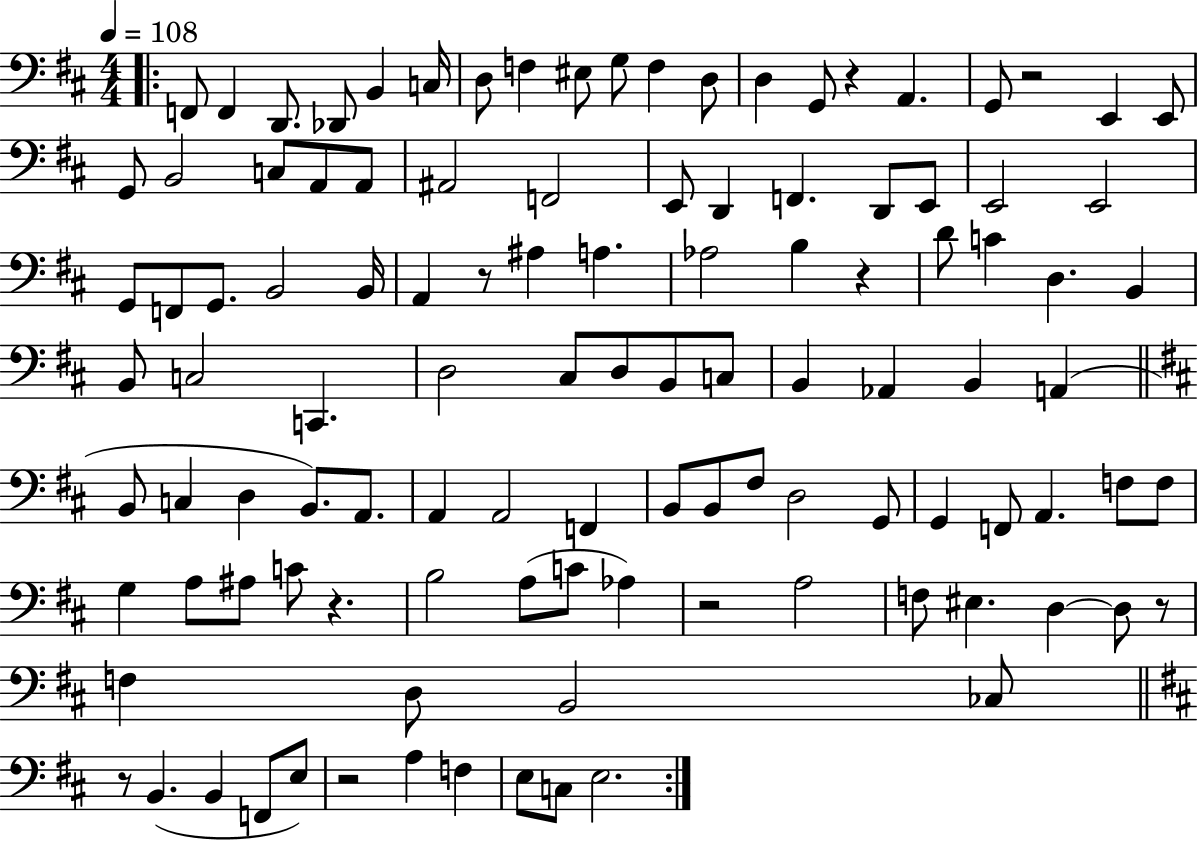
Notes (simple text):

F2/e F2/q D2/e. Db2/e B2/q C3/s D3/e F3/q E#3/e G3/e F3/q D3/e D3/q G2/e R/q A2/q. G2/e R/h E2/q E2/e G2/e B2/h C3/e A2/e A2/e A#2/h F2/h E2/e D2/q F2/q. D2/e E2/e E2/h E2/h G2/e F2/e G2/e. B2/h B2/s A2/q R/e A#3/q A3/q. Ab3/h B3/q R/q D4/e C4/q D3/q. B2/q B2/e C3/h C2/q. D3/h C#3/e D3/e B2/e C3/e B2/q Ab2/q B2/q A2/q B2/e C3/q D3/q B2/e. A2/e. A2/q A2/h F2/q B2/e B2/e F#3/e D3/h G2/e G2/q F2/e A2/q. F3/e F3/e G3/q A3/e A#3/e C4/e R/q. B3/h A3/e C4/e Ab3/q R/h A3/h F3/e E#3/q. D3/q D3/e R/e F3/q D3/e B2/h Cb3/e R/e B2/q. B2/q F2/e E3/e R/h A3/q F3/q E3/e C3/e E3/h.